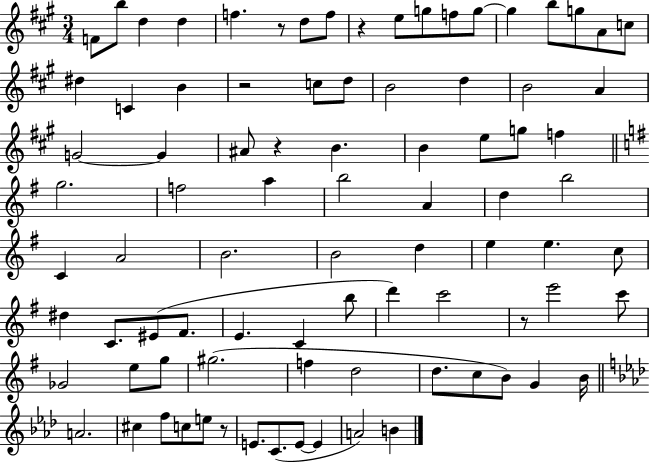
{
  \clef treble
  \numericTimeSignature
  \time 3/4
  \key a \major
  f'8 b''8 d''4 d''4 | f''4. r8 d''8 f''8 | r4 e''8 g''8 f''8 g''8~ | g''4 b''8 g''8 a'8 c''8 | \break dis''4 c'4 b'4 | r2 c''8 d''8 | b'2 d''4 | b'2 a'4 | \break g'2~ g'4 | ais'8 r4 b'4. | b'4 e''8 g''8 f''4 | \bar "||" \break \key g \major g''2. | f''2 a''4 | b''2 a'4 | d''4 b''2 | \break c'4 a'2 | b'2. | b'2 d''4 | e''4 e''4. c''8 | \break dis''4 c'8. eis'8( fis'8. | e'4. c'4 b''8 | d'''4) c'''2 | r8 e'''2 c'''8 | \break ges'2 e''8 g''8 | gis''2.( | f''4 d''2 | d''8. c''8 b'8) g'4 b'16 | \break \bar "||" \break \key aes \major a'2. | cis''4 f''8 c''8 e''8 r8 | e'8. c'8.( e'8~ e'4 | a'2) b'4 | \break \bar "|."
}